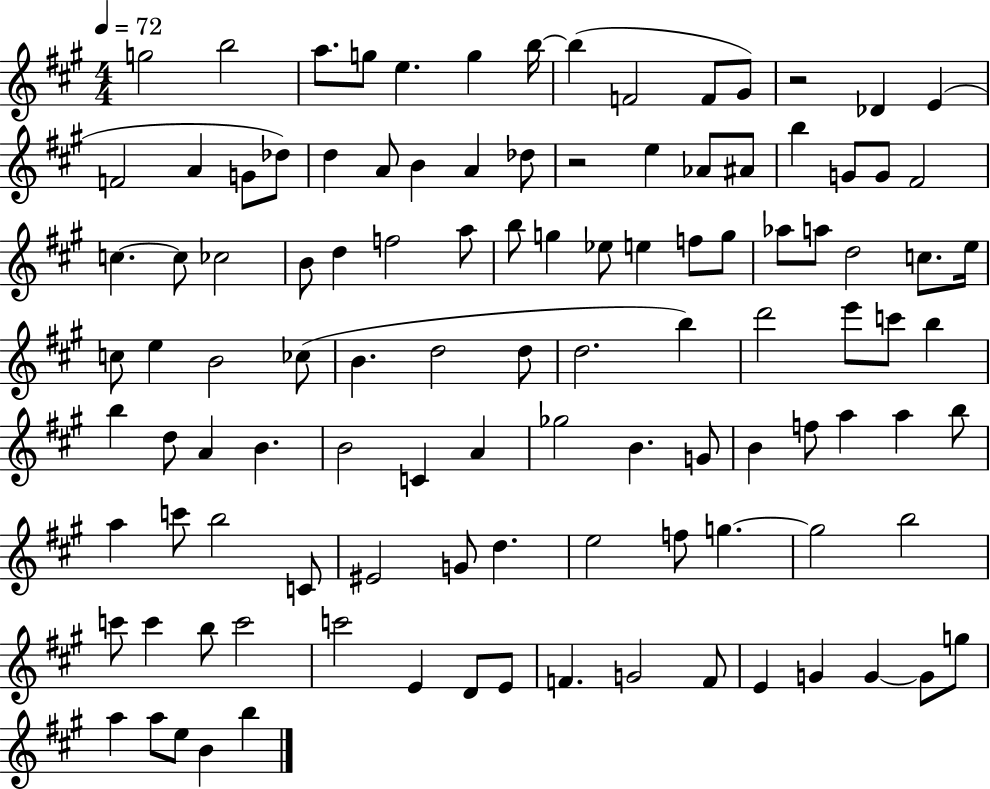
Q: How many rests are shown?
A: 2